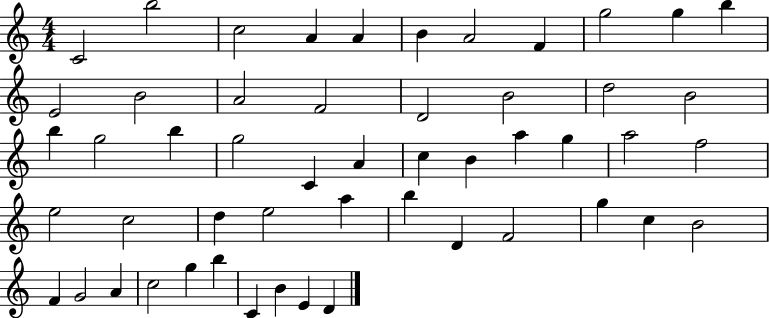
X:1
T:
M:4/4
L:1/8
K:C
C4 b4 | c4 A2 A2 | B2 A4 F2 | g4 g2 b2 |
E4 B4 | A4 F4 | D4 B4 | d4 B4 |
b2 g4 b2 | g4 C2 A2 | c2 B2 a2 g2 | a4 f4 |
e4 c4 | d2 e4 a2 | b2 D2 F4 | g2 c2 B4 |
F2 G4 A2 | c4 g2 b2 | C2 B2 E2 D2 |]